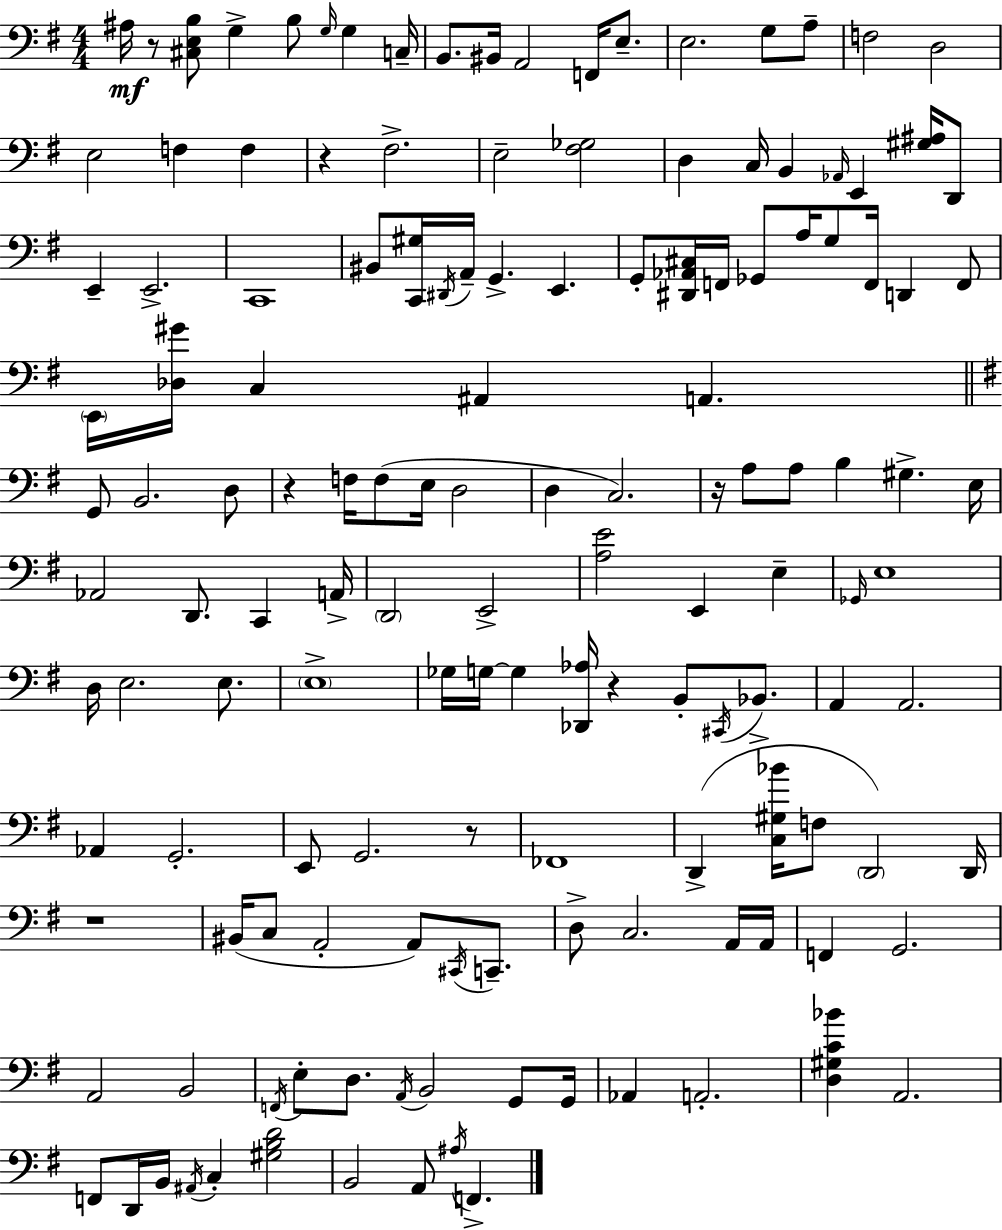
X:1
T:
M:4/4
L:1/8
K:Em clef=bass
!mf!^A,/2 z [^C,E,B,] !accent!G,2 B, {G,/2} G,2 !tenuto!=C,/2 | B,,3/2 ^B,,/2 A,,4 =F,,/2 !tenuto!E,3/2 | E,6 G, !tenuto!A, | =F,4 D,4 |
E,4 =F,2 =F,2 | z2 !accent!F,6 | !tenuto!E,4 [F,_G,]4 | D,2 C,/2 B,,2 {_A,,/2} E,,2 [^G,^A,]/2 D,, |
!tenuto!E,,2 !accent!E,,6 | C,,8 | ^B,, [C,,^G,]/2 {/^D,,/2} !tenuto!A,,/2 !accent!=G,,3 E,,3 | .G,, [^D,,_A,,^C,]/2 =F,,/2 _G,, =A,/2 =G, =F,,/2 =D,,2 =F,, |
E,,/2 [_D,^G]/2 C,2 ^A,,2 =A,,3 ||
K:Em clef=bass
G,, B,,6 D, | z2 =F,/2 (=F, E,/2 D,4 | D,2 C,6) | z/2 A, A, B,2 !accent!^G,3 E,/2 |
_A,,4 D,,3/2 C,,2 !accent!=A,,/2 | D,,4 !accent!E,,4 | [A,E]4 E,,2 !tenuto!E,2 | {_G,,/2} E,8 |
D,/2 E,6 E,3/2 | !accent!E,8 | _G,/2 =G,/2- =G,2 [_D,,_A,]/2 z2 .B,, {/^C,,/2} !accent!_B,,3/2 | A,,2 A,,6 |
_A,,2 .G,,6 | E,, G,,6 z | _F,,8 | (!accent!D,,2 [C,^G,_B]/2 =F, D,,4) D,,/2 |
z8 | (^B,,/2 C, .A,,4 A,,) {/^C,,/2} !tenuto!=C,,3/2 | !accent!D, C,6 A,,/2 A,,/2 | =F,,2 G,,6 |
A,,4 B,,4 | {/=F,,/2} .E, D,3/2 {/A,,/2} B,,4 G,, G,,/2 | _A,,2 .=A,,6 | [D,^G,C_B]2 A,,6 |
=F,, D,,/2 B,,/2 {/^A,,/2} .C,2 [^G,B,D]4 | B,,4 A,, {/^A,/2} !accent!=F,,3 |]